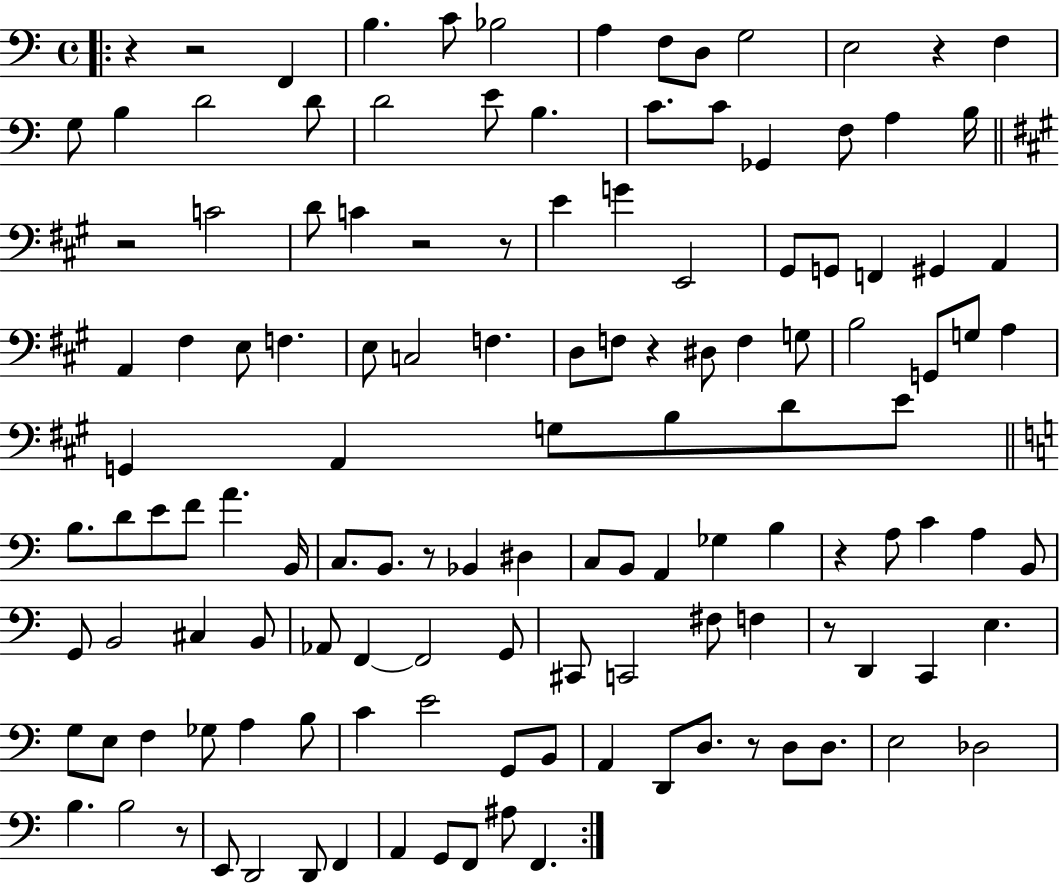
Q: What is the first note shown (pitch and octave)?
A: F2